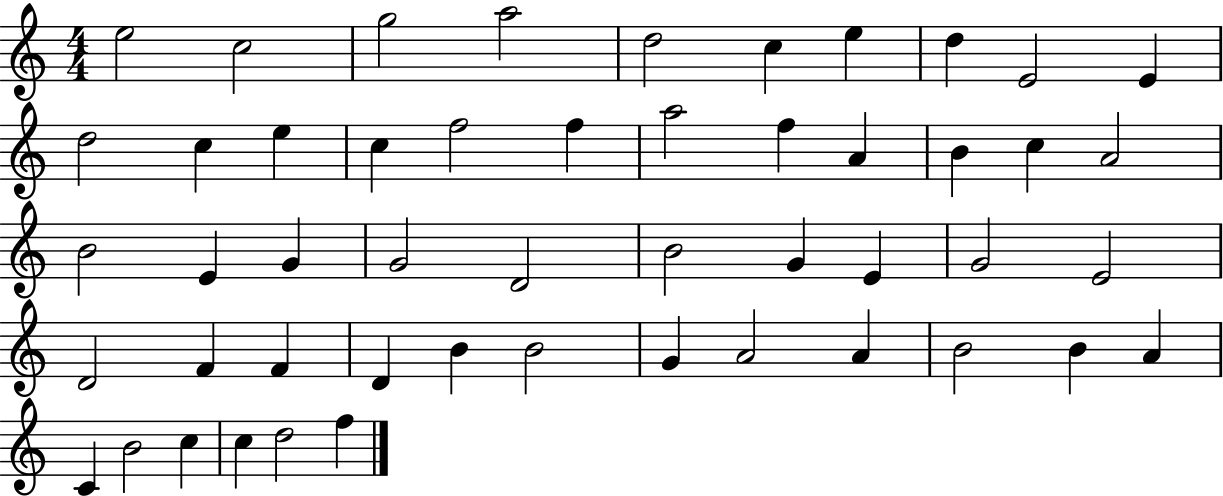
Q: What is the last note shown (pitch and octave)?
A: F5